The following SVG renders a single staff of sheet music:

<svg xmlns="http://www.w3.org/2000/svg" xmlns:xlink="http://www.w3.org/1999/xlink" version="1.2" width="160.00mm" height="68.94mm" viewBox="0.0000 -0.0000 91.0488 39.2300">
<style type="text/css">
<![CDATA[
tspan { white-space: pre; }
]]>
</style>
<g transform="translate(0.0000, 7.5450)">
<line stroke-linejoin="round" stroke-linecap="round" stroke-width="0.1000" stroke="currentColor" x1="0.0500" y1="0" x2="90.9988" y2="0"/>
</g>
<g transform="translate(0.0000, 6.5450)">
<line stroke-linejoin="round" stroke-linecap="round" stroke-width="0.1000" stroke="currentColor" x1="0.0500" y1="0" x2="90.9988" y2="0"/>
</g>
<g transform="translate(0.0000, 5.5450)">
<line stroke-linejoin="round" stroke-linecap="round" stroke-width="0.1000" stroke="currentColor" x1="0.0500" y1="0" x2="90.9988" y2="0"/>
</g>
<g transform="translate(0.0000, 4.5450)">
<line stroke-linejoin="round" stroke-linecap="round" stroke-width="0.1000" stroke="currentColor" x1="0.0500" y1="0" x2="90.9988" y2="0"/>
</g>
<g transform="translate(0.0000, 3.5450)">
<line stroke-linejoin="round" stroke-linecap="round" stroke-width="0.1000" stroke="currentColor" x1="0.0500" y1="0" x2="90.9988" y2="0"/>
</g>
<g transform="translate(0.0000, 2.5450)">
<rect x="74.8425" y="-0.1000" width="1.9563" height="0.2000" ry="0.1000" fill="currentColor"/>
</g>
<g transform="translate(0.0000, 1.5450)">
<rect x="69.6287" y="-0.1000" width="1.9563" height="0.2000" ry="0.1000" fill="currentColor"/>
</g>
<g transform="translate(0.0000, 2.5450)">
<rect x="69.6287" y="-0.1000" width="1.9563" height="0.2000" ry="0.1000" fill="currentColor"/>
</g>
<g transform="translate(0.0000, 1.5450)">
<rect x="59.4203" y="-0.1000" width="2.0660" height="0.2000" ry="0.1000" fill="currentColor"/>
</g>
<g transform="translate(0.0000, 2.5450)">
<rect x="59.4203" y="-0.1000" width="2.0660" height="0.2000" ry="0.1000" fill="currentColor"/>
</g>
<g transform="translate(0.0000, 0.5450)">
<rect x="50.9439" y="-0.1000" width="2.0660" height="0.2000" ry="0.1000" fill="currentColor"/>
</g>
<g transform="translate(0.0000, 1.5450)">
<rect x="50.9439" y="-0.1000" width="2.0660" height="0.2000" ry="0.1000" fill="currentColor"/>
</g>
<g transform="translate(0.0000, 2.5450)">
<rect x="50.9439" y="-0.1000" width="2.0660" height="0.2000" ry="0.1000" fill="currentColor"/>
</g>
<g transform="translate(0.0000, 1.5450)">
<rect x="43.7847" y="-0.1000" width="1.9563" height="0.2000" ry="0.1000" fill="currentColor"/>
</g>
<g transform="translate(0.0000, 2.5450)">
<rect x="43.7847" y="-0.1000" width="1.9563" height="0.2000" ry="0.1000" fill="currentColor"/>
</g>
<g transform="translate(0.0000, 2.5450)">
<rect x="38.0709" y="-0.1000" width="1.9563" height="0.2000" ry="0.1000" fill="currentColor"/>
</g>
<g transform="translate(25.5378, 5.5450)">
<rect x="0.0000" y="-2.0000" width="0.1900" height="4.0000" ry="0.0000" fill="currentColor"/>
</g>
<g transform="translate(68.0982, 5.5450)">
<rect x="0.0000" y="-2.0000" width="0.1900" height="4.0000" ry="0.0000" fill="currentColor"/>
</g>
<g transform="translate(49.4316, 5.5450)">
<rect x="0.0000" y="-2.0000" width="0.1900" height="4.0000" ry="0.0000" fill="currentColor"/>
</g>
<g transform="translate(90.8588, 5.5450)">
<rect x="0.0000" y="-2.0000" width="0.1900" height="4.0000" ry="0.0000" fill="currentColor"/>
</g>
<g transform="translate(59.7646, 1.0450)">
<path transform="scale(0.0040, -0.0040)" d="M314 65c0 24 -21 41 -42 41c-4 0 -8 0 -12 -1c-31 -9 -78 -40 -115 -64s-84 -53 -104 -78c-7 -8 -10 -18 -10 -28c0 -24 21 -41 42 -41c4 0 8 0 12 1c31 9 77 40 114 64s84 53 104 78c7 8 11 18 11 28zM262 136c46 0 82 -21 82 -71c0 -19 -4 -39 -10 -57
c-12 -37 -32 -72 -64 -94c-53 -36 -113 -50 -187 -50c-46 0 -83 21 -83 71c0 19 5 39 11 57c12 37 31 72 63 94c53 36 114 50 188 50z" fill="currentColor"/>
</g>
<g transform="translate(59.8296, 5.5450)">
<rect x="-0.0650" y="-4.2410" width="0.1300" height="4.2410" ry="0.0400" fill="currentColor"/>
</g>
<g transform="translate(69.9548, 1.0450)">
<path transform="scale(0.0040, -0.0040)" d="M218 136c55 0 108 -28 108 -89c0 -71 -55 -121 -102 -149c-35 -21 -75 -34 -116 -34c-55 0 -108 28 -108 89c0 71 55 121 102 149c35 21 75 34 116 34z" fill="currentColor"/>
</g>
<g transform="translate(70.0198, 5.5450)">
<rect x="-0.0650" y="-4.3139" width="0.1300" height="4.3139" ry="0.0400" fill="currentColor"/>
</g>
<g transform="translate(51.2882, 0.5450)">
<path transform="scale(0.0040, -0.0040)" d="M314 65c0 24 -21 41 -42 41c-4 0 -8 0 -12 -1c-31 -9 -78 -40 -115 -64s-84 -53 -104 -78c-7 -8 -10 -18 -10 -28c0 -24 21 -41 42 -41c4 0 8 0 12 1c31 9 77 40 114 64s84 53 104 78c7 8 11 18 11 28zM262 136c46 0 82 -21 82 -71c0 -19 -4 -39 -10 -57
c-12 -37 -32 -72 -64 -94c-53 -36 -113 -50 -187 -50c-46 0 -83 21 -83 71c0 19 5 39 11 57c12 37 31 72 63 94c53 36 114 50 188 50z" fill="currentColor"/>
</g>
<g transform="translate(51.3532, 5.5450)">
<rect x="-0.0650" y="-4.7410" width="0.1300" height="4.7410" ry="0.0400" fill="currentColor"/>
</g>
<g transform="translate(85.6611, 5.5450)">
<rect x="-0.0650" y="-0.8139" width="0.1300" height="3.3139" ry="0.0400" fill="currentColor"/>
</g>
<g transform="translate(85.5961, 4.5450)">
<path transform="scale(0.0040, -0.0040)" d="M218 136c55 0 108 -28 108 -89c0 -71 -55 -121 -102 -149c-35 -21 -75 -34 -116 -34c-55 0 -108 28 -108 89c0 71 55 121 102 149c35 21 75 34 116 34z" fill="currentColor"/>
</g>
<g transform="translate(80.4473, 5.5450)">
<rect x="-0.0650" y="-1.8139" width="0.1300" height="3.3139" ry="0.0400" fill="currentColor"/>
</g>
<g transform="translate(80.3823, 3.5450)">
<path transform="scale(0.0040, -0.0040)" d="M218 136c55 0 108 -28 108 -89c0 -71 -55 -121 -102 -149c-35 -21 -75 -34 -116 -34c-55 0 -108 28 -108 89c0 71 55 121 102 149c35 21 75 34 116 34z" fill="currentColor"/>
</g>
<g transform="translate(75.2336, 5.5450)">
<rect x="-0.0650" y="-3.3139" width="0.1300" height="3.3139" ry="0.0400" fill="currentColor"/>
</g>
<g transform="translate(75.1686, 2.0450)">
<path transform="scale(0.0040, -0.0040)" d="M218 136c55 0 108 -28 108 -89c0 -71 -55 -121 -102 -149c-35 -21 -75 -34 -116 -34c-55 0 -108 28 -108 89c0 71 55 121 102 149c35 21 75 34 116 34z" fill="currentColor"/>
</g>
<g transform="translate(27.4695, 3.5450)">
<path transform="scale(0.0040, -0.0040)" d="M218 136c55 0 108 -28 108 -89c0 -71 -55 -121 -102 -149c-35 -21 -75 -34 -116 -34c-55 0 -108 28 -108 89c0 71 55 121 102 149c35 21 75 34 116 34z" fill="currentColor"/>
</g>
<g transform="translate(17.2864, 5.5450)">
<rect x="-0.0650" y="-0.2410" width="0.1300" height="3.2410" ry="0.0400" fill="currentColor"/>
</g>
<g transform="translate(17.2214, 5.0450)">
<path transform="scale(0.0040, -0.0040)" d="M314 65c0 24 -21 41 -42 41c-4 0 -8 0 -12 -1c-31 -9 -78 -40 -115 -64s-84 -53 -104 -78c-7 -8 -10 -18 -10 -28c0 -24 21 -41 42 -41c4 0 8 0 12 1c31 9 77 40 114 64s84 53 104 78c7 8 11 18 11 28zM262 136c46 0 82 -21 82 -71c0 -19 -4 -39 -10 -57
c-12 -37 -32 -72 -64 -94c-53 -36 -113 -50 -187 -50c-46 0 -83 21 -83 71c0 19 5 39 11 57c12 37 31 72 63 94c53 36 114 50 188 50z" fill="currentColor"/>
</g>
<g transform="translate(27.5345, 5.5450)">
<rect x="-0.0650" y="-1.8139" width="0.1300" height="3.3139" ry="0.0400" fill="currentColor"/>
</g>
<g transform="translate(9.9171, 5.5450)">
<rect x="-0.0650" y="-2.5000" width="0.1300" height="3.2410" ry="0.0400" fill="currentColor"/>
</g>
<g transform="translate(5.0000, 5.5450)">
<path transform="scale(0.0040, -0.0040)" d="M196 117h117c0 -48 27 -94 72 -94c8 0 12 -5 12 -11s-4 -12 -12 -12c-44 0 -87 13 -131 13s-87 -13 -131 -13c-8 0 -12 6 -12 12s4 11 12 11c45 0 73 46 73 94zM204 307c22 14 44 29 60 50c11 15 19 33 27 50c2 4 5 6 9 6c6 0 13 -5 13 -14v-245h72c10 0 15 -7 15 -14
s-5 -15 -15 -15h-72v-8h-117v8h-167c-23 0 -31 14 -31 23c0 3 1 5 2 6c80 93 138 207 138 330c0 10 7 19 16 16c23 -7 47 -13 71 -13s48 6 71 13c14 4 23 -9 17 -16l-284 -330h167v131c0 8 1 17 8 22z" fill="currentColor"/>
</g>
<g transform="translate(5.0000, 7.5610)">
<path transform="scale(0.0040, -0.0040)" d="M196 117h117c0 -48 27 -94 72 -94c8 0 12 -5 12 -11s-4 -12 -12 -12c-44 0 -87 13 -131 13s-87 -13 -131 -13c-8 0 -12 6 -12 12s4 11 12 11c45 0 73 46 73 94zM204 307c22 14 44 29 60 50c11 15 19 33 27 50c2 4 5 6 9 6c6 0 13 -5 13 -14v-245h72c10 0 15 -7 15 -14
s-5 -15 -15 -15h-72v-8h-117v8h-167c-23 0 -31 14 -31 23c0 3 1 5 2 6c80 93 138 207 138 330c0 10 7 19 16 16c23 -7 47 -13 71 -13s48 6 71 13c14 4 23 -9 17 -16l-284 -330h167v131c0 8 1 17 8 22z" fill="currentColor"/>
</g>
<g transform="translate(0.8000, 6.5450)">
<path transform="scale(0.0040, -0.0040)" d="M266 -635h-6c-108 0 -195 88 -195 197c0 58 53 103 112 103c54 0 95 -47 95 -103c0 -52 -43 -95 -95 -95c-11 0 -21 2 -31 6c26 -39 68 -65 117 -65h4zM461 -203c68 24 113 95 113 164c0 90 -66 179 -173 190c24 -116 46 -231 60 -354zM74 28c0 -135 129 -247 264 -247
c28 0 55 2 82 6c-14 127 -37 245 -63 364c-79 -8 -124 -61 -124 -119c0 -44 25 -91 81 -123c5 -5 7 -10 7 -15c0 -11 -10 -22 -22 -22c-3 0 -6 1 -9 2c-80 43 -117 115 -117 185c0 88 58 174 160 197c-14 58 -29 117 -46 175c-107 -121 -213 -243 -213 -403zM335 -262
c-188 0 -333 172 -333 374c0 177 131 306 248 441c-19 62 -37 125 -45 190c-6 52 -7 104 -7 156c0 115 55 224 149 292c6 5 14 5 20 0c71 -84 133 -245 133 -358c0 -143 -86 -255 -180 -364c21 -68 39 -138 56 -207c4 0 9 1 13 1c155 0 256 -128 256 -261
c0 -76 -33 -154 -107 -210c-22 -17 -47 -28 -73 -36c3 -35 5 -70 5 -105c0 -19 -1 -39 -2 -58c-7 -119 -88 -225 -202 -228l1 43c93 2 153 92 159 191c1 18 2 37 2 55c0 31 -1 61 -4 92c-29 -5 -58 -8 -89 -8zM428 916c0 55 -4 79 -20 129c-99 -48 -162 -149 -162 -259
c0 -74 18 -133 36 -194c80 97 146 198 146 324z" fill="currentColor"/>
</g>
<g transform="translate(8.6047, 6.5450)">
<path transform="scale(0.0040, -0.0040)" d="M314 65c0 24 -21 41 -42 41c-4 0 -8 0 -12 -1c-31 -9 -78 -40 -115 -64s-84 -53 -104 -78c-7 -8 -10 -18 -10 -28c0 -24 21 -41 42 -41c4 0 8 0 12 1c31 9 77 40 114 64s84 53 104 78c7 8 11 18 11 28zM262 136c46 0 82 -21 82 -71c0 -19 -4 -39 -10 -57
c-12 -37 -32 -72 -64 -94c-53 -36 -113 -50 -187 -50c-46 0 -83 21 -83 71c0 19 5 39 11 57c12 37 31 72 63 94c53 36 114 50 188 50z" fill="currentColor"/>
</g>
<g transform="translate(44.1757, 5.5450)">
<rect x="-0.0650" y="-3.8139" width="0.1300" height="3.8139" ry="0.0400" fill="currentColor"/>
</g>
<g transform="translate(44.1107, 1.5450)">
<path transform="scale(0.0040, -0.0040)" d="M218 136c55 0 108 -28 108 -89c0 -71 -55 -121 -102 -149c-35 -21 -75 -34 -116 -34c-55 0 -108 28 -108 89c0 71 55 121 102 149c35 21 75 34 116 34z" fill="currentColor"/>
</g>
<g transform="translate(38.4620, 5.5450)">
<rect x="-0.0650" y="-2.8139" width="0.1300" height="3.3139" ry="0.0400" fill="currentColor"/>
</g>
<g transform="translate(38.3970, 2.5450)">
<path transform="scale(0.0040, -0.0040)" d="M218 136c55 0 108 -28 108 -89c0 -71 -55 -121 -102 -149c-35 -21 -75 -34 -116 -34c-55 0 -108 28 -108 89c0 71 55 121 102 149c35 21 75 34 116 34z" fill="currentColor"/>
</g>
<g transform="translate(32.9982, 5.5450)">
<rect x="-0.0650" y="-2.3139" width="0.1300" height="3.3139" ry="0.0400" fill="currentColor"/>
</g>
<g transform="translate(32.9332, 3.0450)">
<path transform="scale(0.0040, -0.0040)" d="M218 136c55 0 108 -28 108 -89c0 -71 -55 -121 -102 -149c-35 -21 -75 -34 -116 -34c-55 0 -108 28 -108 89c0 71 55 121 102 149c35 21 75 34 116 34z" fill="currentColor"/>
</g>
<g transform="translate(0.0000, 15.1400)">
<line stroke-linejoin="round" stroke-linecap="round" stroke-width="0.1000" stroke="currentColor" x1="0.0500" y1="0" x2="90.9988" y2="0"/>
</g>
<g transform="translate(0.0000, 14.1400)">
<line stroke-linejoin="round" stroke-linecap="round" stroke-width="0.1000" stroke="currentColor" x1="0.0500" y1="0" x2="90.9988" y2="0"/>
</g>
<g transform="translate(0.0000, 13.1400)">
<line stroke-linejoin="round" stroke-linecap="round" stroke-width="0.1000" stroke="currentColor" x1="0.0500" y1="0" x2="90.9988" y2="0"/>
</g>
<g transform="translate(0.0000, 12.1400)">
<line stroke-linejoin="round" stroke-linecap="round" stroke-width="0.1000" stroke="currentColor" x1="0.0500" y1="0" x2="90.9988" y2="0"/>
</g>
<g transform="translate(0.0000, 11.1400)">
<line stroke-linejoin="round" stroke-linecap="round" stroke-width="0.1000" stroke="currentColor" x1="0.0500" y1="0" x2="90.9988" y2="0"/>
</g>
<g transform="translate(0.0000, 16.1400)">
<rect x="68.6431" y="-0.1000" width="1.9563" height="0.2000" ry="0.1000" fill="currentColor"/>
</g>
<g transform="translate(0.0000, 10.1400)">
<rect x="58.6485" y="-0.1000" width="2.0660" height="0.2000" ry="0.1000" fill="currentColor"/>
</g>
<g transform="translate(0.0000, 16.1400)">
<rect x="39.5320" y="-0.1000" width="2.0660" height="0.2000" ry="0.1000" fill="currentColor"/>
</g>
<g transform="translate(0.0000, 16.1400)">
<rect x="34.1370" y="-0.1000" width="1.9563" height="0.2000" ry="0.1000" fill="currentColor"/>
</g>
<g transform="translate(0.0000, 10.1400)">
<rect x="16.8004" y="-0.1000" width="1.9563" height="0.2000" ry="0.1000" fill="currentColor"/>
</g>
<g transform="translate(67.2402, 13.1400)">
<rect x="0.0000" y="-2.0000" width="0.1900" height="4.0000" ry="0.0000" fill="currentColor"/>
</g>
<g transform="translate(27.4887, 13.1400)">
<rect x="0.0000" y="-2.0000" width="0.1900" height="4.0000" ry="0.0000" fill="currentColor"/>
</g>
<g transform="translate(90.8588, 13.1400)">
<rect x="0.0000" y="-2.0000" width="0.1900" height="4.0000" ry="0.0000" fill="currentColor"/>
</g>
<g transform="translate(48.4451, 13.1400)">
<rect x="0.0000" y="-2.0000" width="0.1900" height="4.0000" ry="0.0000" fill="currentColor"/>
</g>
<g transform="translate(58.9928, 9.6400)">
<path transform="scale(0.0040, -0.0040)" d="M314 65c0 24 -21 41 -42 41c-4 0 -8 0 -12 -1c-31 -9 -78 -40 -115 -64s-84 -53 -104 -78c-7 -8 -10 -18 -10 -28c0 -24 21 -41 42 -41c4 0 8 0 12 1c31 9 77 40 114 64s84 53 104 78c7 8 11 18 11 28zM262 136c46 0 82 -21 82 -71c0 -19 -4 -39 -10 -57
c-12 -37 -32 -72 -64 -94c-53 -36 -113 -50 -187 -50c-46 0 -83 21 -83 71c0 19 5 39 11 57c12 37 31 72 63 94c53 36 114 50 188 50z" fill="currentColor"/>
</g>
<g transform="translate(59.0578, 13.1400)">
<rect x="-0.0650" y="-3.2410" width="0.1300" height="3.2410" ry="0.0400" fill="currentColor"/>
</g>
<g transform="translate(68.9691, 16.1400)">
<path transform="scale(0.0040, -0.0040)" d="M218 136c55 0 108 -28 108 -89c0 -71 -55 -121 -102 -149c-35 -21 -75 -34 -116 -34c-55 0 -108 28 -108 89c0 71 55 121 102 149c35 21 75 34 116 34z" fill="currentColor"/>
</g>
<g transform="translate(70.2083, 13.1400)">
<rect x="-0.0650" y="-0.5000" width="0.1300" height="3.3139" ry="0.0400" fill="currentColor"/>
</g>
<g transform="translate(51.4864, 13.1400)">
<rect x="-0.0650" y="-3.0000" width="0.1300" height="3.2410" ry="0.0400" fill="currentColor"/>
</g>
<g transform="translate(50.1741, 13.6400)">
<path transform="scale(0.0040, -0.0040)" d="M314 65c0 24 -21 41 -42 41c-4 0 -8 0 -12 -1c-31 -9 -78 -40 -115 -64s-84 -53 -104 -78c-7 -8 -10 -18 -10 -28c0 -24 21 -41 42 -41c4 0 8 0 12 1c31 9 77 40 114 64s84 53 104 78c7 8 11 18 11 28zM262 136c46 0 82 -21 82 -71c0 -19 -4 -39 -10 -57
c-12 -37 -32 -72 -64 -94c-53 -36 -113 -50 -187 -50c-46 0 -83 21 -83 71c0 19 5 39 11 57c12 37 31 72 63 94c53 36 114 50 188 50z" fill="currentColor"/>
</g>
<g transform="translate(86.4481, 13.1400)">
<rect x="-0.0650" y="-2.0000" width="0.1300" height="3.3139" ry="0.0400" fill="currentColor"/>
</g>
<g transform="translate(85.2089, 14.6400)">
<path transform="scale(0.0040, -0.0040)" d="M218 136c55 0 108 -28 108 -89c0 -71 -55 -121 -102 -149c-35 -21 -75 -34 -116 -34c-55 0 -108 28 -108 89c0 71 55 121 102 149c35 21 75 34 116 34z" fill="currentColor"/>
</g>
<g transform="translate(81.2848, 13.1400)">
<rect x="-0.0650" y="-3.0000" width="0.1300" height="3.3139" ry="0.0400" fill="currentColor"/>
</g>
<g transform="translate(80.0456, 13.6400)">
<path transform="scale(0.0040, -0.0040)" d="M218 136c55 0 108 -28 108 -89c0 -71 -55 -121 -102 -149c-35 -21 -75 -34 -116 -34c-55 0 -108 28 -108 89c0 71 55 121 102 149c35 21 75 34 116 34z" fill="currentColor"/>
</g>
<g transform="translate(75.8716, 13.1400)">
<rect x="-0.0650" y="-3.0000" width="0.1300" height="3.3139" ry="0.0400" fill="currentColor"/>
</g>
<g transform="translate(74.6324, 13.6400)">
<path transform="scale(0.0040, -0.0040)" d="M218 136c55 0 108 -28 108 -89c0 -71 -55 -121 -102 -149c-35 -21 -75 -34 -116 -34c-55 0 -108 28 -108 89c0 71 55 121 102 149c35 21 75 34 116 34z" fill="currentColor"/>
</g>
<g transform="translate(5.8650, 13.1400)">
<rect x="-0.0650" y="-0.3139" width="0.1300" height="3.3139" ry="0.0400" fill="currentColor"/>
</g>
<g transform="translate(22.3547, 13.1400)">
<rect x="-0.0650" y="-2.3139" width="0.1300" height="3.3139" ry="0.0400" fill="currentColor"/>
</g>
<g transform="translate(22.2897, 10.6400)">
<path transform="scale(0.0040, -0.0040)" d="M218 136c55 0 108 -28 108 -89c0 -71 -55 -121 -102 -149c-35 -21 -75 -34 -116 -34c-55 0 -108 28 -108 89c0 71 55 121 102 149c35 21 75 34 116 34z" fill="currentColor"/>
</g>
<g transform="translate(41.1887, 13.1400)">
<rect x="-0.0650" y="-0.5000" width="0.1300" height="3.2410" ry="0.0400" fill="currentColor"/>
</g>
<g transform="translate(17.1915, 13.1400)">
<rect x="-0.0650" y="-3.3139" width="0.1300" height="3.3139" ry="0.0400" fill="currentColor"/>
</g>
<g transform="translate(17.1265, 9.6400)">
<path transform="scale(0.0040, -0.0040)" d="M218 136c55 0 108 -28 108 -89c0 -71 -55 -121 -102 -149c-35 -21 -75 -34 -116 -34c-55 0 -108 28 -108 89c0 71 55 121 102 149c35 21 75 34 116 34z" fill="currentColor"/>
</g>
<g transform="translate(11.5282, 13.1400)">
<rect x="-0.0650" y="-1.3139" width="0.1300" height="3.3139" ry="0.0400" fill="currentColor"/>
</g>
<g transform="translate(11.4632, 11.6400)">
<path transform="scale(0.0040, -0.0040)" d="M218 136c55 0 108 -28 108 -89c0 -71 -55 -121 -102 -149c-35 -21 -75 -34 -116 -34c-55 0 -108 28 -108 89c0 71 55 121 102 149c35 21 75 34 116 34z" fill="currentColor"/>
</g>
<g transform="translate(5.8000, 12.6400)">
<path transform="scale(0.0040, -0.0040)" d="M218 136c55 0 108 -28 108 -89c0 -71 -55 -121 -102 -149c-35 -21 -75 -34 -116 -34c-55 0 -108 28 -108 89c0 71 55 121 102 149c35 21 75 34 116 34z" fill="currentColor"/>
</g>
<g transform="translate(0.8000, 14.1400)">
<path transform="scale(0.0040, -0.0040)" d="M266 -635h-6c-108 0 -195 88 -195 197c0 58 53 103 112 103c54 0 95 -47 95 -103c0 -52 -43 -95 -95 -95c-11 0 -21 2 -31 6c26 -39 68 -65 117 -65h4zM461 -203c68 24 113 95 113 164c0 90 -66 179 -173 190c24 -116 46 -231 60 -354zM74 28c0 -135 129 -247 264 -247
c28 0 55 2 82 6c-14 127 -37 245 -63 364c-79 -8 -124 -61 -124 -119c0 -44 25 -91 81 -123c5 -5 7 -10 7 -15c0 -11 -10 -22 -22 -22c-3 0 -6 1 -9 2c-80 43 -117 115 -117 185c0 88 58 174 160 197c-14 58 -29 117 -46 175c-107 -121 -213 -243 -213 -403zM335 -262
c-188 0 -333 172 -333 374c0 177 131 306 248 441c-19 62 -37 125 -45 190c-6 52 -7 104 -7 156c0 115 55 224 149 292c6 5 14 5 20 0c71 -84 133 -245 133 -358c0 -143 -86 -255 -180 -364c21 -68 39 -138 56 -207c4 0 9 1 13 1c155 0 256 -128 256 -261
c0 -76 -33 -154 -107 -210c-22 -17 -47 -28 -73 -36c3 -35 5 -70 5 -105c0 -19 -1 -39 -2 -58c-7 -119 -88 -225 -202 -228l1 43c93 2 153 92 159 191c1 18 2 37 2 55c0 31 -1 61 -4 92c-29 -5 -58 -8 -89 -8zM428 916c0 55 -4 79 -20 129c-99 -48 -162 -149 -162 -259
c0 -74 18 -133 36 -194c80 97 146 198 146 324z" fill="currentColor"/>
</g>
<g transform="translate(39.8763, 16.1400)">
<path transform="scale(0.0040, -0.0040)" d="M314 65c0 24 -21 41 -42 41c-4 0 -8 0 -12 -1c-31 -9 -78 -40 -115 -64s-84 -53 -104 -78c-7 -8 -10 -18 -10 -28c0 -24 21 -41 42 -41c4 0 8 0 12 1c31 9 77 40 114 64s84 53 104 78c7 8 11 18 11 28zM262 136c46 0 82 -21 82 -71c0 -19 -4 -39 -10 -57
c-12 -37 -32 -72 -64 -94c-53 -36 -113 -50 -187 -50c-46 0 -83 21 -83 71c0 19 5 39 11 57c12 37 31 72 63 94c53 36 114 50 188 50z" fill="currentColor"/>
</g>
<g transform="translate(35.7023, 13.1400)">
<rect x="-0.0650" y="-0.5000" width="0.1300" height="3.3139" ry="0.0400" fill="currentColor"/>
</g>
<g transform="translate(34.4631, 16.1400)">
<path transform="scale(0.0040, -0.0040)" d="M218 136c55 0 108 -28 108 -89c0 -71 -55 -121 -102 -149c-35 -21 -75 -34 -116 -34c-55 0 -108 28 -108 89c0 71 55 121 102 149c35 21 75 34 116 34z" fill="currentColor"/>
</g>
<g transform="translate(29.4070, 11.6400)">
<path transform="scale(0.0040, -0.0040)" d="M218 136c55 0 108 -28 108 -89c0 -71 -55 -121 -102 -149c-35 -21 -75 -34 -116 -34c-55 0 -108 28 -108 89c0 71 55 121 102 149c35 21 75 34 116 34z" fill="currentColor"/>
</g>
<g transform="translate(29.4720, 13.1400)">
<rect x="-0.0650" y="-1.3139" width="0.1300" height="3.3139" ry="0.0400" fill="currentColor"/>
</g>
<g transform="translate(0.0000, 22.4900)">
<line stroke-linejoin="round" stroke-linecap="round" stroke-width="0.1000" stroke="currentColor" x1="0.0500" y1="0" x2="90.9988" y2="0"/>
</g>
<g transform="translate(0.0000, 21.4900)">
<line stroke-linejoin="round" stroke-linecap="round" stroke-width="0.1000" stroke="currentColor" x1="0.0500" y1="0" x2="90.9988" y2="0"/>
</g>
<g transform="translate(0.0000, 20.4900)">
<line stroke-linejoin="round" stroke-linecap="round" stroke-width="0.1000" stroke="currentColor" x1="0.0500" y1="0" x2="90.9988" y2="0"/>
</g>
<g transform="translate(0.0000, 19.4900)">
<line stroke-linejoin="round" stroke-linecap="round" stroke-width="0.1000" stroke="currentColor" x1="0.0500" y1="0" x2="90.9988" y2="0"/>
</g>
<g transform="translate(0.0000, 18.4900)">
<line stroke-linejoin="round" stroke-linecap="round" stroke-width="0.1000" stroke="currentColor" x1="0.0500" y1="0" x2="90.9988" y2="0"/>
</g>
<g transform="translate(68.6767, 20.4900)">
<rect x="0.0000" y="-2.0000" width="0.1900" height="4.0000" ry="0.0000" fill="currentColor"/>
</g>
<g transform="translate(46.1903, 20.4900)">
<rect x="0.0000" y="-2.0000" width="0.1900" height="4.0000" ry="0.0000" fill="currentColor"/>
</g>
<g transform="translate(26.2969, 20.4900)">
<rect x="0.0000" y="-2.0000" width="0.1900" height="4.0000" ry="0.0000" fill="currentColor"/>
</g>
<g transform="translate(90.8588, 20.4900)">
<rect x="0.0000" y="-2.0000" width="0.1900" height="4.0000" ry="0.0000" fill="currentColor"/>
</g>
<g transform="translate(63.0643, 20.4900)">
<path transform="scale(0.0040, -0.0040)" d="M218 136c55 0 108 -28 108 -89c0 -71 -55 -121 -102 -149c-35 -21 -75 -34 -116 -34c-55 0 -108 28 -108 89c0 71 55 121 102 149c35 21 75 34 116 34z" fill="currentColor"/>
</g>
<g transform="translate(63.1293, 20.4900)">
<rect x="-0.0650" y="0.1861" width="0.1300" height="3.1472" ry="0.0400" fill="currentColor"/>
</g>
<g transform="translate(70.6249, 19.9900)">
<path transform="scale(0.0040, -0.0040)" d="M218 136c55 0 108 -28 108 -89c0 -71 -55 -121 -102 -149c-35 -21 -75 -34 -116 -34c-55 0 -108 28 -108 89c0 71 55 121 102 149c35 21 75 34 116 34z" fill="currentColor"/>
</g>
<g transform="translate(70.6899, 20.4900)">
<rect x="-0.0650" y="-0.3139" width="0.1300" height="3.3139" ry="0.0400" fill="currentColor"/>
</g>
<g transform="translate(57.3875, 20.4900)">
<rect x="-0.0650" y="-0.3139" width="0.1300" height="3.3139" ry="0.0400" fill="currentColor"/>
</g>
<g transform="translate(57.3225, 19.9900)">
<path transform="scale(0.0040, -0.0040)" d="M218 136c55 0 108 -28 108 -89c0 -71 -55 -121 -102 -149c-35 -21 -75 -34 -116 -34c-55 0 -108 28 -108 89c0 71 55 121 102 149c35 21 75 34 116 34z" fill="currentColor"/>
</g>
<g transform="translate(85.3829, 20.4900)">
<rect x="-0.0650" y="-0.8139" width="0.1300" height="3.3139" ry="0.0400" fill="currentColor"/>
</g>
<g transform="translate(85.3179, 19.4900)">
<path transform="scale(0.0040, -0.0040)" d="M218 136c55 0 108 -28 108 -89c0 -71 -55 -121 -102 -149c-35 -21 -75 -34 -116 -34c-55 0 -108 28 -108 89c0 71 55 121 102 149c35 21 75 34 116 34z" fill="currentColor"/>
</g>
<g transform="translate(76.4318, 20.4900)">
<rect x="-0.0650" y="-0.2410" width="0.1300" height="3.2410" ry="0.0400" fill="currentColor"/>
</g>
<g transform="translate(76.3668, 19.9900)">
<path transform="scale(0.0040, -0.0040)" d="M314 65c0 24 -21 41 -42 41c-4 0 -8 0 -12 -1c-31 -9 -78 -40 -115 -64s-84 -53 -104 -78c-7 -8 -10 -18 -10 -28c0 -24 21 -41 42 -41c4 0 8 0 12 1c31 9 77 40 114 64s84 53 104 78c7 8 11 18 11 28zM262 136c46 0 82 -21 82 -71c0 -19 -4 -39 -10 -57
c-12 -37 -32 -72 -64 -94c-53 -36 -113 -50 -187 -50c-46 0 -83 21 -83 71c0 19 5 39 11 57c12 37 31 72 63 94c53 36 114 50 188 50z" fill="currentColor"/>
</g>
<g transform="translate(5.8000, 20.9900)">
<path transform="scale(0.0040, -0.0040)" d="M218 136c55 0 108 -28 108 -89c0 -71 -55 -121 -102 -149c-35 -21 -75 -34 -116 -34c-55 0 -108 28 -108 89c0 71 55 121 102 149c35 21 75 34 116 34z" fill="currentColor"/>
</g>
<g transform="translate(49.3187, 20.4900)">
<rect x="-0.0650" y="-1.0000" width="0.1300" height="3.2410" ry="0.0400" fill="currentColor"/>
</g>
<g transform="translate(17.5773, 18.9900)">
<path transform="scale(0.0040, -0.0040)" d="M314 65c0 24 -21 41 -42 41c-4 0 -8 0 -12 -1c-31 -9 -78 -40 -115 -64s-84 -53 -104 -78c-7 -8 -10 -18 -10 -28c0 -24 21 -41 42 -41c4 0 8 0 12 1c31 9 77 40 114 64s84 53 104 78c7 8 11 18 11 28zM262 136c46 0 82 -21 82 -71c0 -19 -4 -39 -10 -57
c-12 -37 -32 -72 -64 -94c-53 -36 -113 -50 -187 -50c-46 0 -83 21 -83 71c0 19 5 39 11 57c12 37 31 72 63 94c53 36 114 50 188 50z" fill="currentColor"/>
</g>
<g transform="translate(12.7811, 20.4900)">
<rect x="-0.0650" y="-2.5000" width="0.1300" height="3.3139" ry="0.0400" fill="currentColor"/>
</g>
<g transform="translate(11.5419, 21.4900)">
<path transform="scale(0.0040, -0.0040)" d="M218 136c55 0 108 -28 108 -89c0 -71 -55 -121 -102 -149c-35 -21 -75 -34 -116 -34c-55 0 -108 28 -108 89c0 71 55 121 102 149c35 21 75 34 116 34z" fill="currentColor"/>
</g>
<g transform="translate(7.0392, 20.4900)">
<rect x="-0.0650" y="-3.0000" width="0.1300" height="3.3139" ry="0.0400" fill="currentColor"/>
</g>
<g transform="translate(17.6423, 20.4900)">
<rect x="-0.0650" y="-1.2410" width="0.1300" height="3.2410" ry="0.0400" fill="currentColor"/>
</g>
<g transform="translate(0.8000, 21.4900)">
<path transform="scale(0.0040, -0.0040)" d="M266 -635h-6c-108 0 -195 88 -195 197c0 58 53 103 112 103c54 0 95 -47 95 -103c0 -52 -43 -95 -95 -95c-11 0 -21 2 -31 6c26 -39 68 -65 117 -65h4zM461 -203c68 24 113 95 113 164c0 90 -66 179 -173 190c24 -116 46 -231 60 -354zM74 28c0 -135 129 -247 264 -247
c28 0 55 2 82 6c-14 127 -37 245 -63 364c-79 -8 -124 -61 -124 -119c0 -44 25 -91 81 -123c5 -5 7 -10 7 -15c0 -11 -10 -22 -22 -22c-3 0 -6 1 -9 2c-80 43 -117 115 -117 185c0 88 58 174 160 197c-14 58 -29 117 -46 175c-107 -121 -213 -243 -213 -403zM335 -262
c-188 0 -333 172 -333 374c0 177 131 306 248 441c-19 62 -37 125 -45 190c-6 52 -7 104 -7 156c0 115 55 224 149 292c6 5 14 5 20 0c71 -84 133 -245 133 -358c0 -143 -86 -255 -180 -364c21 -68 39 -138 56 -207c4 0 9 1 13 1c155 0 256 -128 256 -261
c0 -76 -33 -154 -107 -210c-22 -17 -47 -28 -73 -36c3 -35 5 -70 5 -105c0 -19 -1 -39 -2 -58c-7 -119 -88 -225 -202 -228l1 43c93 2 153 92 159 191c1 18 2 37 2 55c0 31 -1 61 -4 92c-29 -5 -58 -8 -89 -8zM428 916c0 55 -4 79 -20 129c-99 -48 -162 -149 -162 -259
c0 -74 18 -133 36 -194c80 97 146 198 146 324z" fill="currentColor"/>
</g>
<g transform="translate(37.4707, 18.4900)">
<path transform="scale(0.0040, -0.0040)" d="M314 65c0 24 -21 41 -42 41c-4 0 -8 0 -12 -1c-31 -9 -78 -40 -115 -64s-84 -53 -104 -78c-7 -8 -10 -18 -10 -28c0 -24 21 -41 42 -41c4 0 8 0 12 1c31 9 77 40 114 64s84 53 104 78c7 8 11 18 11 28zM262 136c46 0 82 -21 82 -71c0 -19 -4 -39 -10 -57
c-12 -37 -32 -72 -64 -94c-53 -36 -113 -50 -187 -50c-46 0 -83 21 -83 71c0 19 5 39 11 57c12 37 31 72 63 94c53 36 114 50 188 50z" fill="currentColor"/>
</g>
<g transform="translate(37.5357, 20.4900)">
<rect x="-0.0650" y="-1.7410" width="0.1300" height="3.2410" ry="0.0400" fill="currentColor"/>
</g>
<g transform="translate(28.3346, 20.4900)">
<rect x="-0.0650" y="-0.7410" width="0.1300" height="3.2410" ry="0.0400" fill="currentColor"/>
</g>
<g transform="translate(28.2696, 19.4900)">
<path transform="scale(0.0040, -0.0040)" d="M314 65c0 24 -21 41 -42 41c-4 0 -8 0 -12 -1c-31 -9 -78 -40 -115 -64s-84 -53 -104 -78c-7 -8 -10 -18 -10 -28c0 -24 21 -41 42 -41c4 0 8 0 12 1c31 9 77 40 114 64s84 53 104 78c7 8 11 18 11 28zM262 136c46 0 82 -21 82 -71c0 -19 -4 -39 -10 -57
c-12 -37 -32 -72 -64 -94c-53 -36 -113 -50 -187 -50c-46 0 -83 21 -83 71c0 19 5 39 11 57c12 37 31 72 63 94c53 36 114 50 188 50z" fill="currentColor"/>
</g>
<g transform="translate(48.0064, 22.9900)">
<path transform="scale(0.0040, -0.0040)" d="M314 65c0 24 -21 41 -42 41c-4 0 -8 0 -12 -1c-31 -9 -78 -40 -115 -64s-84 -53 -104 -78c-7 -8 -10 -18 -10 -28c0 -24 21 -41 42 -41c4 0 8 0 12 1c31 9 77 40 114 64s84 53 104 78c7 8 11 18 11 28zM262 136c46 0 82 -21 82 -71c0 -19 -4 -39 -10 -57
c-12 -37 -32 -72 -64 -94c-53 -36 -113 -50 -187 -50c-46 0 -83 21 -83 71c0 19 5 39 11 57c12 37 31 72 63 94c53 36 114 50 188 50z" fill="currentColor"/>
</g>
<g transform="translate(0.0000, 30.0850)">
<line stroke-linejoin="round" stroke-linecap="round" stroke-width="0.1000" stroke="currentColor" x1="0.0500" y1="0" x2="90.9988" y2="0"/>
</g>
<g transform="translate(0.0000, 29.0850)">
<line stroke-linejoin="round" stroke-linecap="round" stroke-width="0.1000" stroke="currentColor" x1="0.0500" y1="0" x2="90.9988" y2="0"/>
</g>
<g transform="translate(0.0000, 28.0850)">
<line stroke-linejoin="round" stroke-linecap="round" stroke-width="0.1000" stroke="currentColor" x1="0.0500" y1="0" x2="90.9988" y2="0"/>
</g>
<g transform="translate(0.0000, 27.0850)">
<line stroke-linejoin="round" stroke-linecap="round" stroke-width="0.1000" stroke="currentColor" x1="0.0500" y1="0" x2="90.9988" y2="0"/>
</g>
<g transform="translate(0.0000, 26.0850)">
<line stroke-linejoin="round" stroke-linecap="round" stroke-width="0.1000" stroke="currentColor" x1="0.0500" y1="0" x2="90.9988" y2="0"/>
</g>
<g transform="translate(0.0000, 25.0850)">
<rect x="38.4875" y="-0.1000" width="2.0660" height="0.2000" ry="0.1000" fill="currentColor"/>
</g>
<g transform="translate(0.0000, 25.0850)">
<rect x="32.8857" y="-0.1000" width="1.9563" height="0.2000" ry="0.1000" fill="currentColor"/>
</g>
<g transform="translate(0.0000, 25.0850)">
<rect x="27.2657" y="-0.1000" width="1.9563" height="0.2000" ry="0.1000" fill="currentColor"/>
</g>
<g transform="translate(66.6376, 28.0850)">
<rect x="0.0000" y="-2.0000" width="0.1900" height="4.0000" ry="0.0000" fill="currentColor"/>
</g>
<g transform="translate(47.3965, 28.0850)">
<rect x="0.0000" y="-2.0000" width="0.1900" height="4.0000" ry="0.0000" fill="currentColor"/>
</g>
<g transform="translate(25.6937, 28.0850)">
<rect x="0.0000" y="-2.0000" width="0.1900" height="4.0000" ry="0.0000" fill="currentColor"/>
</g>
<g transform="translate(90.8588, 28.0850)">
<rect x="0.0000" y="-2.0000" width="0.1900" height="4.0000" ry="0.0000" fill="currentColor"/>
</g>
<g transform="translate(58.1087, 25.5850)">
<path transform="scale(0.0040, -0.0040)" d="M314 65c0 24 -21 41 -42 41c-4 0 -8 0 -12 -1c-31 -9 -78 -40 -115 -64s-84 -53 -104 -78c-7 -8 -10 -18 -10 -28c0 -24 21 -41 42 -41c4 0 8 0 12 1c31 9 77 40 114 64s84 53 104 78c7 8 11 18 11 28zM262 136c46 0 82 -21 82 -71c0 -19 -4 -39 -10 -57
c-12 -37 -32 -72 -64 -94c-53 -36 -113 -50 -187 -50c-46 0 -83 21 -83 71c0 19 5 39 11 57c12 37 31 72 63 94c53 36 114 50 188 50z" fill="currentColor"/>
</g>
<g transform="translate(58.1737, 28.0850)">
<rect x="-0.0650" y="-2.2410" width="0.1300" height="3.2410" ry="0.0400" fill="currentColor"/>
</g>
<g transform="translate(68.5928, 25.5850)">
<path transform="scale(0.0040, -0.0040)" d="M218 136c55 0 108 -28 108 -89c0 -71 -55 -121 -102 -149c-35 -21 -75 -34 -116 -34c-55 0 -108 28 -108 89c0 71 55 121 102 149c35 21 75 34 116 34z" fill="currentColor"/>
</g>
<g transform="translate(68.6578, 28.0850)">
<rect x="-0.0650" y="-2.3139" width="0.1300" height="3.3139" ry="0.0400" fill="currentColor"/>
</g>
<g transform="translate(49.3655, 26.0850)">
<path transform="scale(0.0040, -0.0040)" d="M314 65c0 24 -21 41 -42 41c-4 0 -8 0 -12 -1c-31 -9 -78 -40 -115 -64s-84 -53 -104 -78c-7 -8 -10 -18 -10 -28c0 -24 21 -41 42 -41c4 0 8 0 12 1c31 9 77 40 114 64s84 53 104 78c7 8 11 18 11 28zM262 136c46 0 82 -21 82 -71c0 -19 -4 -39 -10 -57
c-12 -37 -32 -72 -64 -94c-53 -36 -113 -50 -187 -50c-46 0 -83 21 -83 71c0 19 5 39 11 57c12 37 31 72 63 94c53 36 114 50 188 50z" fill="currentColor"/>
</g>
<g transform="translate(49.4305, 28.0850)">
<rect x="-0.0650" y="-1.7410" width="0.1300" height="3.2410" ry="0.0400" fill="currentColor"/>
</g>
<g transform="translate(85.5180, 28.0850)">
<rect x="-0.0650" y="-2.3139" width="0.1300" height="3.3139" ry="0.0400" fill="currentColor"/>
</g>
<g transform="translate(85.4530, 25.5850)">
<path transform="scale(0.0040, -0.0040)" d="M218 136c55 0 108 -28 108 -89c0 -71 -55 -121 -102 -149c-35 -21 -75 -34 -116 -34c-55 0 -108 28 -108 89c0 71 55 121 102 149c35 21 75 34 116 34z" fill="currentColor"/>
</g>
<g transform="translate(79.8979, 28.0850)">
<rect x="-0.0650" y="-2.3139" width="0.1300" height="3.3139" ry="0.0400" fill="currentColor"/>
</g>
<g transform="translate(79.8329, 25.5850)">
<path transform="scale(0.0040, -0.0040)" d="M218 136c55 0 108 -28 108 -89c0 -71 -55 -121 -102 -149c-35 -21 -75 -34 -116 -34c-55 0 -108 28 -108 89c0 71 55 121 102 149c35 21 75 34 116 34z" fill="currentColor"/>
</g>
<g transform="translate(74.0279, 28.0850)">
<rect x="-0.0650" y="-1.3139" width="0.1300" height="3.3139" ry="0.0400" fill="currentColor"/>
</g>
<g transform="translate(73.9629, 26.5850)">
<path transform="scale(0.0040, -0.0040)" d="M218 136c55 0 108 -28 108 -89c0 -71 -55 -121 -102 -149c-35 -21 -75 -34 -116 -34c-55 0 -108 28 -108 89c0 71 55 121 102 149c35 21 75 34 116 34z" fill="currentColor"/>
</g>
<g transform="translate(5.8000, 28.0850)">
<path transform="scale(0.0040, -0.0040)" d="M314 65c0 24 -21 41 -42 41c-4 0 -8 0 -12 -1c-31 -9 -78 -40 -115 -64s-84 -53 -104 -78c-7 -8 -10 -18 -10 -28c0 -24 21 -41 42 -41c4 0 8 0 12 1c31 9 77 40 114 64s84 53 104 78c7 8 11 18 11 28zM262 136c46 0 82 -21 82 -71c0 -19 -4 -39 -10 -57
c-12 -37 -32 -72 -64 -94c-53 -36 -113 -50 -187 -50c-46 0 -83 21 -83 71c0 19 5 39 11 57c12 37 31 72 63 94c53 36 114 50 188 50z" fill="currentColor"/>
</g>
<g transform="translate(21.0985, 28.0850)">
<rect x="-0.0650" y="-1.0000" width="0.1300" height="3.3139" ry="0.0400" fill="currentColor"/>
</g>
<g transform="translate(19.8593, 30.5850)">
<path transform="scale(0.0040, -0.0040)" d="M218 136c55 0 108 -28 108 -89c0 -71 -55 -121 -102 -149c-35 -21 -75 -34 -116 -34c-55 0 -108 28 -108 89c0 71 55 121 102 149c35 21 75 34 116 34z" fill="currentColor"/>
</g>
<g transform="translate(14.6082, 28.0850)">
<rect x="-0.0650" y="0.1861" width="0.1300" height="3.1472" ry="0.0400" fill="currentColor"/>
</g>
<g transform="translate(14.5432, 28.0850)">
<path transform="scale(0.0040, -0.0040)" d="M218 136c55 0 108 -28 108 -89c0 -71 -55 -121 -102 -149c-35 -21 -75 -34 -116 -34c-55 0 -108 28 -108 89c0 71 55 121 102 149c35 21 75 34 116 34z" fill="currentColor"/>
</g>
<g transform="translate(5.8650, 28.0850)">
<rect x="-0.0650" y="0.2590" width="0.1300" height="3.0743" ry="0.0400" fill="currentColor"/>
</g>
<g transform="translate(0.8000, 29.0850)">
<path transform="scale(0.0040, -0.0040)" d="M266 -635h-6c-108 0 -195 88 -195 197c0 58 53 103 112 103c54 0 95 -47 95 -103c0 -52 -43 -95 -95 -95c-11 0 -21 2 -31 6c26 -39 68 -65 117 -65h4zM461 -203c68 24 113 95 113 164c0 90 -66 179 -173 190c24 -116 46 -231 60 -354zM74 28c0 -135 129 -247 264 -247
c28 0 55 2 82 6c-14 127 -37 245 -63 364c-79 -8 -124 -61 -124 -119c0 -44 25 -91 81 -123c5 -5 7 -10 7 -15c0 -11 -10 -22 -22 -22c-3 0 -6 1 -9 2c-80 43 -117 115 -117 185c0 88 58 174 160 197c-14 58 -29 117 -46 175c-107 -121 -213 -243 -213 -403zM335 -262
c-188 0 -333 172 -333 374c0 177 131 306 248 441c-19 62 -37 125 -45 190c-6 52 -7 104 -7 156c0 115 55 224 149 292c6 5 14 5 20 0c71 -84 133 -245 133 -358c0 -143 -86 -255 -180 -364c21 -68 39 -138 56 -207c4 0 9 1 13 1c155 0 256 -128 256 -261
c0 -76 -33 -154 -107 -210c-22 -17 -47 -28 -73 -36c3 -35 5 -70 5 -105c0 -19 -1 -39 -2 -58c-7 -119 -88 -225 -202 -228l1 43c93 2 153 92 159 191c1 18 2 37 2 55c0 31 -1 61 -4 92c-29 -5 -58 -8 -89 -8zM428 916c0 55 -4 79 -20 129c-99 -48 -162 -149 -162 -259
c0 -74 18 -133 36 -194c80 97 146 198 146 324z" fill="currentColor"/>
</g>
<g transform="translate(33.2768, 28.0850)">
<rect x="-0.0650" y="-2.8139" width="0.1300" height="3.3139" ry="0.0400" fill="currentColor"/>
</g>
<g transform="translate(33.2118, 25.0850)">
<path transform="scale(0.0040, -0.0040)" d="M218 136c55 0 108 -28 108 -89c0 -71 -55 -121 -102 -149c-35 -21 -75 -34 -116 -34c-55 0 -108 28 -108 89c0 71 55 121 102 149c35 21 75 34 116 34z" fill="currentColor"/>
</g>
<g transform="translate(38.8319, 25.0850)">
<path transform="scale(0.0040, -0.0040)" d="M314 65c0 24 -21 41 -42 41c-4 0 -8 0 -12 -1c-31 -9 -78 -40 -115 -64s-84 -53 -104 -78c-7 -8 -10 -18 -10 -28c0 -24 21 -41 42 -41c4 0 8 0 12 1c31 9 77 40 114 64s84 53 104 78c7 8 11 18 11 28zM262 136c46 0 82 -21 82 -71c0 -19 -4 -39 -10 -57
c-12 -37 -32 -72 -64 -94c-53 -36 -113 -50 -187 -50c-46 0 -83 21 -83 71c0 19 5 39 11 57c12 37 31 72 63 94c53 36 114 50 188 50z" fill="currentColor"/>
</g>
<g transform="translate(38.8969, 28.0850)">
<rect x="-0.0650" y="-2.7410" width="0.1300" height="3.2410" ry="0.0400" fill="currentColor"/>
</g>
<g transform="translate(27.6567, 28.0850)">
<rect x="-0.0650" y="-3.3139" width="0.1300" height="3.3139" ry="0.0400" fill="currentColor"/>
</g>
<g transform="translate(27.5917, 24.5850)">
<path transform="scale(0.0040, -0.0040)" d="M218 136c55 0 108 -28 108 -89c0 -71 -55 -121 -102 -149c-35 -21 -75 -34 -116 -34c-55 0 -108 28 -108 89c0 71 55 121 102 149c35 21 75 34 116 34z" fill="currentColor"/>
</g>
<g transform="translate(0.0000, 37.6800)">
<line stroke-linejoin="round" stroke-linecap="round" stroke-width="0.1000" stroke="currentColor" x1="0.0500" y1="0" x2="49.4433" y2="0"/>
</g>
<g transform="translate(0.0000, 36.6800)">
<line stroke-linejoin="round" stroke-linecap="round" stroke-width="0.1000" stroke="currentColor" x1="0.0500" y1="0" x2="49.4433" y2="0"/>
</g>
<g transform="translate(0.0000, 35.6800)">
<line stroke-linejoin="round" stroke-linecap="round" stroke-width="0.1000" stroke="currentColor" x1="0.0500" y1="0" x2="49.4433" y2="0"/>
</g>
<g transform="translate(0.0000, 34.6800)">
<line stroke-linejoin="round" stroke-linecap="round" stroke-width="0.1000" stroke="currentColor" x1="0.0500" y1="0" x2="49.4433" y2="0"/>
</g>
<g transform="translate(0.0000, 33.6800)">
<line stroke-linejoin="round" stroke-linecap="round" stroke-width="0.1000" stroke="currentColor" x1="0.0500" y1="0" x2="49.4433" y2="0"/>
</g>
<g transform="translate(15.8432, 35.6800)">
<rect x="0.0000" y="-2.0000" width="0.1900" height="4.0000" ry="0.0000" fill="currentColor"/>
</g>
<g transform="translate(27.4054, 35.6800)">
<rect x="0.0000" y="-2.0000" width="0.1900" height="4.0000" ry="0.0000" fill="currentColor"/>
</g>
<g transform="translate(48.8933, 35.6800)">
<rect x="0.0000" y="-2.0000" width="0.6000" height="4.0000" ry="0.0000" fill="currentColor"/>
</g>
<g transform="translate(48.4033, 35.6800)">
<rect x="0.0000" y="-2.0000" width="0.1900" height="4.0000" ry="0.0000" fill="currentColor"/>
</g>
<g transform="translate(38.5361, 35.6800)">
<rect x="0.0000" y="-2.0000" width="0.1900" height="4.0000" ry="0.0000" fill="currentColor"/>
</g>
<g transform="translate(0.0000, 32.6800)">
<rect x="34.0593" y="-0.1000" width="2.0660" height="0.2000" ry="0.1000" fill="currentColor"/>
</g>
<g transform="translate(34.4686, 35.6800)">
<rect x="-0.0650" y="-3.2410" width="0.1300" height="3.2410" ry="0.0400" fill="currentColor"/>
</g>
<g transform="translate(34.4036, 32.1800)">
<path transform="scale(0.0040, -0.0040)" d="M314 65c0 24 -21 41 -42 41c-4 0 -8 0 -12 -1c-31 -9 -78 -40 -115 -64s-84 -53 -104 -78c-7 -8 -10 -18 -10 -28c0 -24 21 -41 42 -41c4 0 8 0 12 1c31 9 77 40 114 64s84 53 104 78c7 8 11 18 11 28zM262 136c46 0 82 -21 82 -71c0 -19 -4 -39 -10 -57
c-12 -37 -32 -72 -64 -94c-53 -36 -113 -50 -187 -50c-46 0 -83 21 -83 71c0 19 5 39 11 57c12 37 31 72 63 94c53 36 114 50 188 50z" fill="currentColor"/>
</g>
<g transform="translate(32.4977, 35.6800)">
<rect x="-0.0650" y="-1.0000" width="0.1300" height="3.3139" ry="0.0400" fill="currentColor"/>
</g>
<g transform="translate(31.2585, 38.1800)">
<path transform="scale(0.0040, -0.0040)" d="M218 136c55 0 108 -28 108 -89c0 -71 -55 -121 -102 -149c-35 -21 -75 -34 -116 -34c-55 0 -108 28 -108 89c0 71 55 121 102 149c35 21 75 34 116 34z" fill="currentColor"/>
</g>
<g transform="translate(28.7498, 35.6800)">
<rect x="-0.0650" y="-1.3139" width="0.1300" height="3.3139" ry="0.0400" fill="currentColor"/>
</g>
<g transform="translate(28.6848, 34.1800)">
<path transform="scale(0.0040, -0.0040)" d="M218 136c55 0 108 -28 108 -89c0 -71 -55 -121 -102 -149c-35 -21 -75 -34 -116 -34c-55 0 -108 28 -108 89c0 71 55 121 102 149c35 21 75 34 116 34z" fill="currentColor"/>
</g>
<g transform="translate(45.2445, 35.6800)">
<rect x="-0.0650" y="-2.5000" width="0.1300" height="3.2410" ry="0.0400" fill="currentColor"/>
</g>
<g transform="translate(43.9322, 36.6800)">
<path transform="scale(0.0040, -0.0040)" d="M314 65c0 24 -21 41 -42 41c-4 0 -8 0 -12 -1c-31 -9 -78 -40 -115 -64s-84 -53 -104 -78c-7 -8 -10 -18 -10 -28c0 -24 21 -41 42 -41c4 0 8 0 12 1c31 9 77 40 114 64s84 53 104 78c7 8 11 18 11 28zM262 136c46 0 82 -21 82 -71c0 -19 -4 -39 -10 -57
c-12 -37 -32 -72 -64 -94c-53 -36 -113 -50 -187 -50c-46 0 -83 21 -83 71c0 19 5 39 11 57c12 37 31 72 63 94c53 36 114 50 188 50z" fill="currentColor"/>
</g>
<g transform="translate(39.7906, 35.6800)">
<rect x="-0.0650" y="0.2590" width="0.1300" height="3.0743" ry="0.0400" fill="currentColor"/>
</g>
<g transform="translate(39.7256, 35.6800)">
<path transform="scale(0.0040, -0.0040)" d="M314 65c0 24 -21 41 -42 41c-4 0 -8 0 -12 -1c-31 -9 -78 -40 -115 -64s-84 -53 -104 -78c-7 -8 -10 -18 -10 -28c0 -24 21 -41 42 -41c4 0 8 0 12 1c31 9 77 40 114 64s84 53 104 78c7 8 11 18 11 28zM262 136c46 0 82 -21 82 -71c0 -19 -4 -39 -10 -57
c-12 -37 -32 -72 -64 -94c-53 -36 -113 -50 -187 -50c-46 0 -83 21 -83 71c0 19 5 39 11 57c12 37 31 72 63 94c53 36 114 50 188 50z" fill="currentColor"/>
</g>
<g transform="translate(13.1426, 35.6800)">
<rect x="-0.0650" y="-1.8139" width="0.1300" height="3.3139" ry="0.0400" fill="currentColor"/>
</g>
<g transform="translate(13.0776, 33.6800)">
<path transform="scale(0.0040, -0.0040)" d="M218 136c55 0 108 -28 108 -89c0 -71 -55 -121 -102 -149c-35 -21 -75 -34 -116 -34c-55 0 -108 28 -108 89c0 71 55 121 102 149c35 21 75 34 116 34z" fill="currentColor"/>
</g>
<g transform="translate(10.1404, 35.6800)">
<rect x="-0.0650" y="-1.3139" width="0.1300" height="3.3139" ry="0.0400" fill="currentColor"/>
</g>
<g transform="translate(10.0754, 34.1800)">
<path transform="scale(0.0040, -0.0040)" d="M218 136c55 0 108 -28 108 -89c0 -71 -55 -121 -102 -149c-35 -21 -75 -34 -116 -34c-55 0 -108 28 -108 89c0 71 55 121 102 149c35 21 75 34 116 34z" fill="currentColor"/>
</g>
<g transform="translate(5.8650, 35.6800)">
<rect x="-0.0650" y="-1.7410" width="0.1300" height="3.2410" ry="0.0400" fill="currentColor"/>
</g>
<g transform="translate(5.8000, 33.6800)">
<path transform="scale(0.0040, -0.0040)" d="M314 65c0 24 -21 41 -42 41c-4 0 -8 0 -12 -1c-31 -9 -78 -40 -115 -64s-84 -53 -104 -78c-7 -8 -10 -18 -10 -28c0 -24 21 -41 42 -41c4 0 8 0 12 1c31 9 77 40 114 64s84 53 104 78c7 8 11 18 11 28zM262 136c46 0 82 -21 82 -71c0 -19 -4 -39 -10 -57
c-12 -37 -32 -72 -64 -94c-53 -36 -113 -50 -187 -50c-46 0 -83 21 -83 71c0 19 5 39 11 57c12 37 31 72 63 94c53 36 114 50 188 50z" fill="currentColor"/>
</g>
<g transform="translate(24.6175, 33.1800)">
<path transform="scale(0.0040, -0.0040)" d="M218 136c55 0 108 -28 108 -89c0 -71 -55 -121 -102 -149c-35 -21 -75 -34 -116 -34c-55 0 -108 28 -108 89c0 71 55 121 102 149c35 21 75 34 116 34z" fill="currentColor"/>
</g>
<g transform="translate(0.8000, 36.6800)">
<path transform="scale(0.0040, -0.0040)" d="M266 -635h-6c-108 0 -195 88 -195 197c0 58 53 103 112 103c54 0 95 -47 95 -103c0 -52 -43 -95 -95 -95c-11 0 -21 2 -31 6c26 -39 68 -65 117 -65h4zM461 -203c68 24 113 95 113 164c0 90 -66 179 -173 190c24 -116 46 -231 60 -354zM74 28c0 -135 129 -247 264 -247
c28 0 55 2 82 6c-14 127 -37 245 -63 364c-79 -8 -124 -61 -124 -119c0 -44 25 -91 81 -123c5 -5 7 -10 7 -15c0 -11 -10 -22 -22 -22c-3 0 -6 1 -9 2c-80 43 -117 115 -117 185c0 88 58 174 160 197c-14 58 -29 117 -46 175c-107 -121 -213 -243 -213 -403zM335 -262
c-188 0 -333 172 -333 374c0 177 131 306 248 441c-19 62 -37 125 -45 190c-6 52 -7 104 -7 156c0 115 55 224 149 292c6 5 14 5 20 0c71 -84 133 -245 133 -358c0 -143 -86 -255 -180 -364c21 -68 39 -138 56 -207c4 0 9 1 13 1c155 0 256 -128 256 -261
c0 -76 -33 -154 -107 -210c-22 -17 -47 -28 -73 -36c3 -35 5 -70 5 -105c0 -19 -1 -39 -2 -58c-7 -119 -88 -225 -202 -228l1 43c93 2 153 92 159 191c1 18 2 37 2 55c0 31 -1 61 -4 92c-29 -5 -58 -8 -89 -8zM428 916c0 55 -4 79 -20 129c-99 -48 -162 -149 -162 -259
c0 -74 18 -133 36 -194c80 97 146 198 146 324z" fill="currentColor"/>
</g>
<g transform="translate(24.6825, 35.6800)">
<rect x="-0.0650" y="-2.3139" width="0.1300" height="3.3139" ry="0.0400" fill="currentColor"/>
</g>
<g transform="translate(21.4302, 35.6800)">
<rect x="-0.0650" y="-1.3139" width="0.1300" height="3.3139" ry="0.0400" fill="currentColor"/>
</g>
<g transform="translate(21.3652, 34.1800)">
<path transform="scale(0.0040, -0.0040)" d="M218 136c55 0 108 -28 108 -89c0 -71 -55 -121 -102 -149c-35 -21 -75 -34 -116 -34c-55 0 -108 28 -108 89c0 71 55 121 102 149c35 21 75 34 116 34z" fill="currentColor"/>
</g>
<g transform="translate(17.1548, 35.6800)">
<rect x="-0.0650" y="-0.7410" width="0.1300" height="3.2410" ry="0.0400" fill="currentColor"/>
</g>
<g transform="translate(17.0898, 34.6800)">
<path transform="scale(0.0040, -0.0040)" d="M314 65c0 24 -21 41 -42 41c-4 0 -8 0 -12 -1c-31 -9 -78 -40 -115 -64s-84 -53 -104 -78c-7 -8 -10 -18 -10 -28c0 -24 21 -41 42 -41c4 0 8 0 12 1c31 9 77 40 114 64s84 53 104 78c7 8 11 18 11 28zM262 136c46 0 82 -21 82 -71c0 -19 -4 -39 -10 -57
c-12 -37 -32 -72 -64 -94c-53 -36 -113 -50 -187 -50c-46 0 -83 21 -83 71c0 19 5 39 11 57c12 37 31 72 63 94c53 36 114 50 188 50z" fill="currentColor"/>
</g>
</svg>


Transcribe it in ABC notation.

X:1
T:
M:4/4
L:1/8
K:C
G4 c4 | f2 g2 a2 c'2 | e'4 d'4 | d'2 b2 f2 d2 |
c2 e2 b2 g2 | e2 C2 C4 | A4 b4 | C2 A2 A2 F2 |
A2 G2 e4 | d4 f4 | D4 c2 B2 | c2 c4 d2 |
B4 B2 D2 | b2 a2 a4 | f4 g4 | g2 e2 g2 g2 |
f4 e2 f2 | d4 e2 g2 | e2 D2 b4 | B4 G4 |]